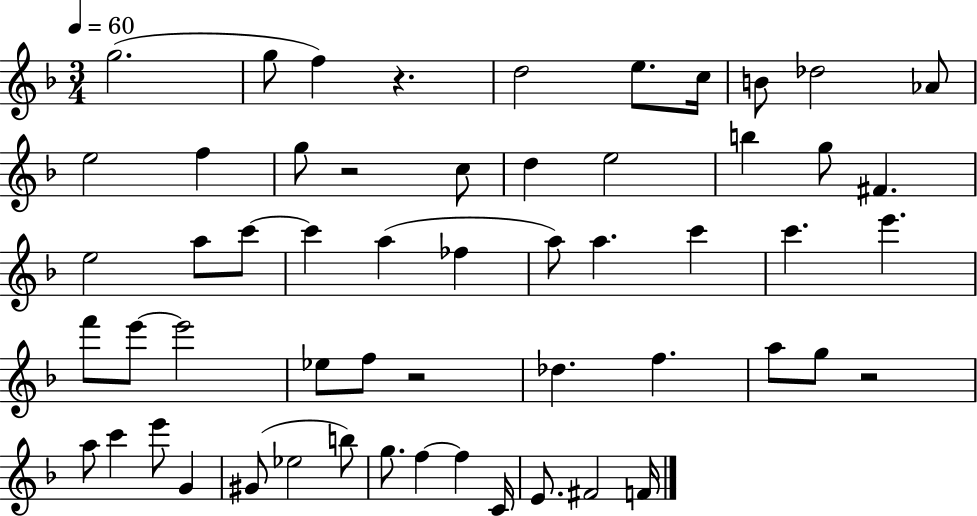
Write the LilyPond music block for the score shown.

{
  \clef treble
  \numericTimeSignature
  \time 3/4
  \key f \major
  \tempo 4 = 60
  g''2.( | g''8 f''4) r4. | d''2 e''8. c''16 | b'8 des''2 aes'8 | \break e''2 f''4 | g''8 r2 c''8 | d''4 e''2 | b''4 g''8 fis'4. | \break e''2 a''8 c'''8~ | c'''4 a''4( fes''4 | a''8) a''4. c'''4 | c'''4. e'''4. | \break f'''8 e'''8~ e'''2 | ees''8 f''8 r2 | des''4. f''4. | a''8 g''8 r2 | \break a''8 c'''4 e'''8 g'4 | gis'8( ees''2 b''8) | g''8. f''4~ f''4 c'16 | e'8. fis'2 f'16 | \break \bar "|."
}